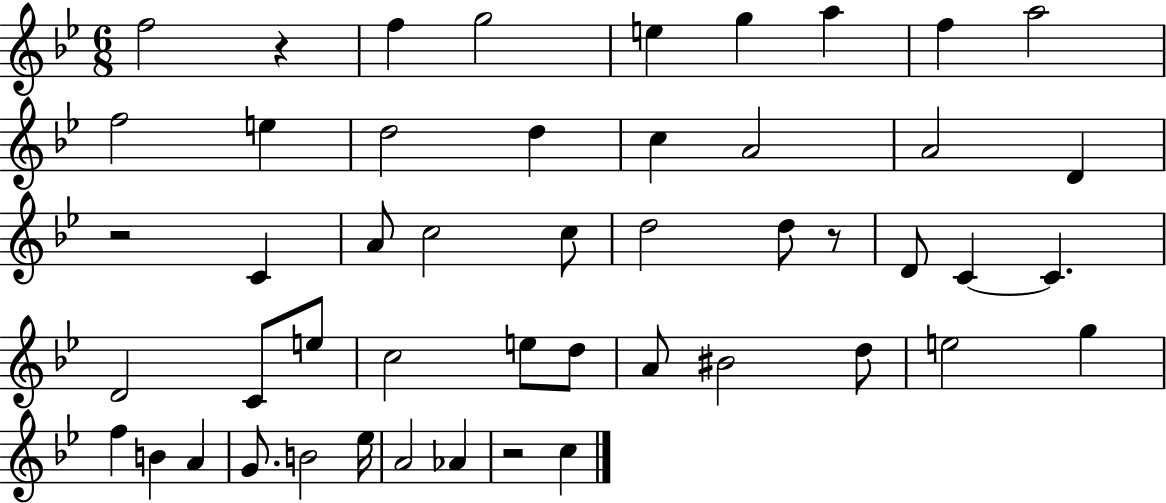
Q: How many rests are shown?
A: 4